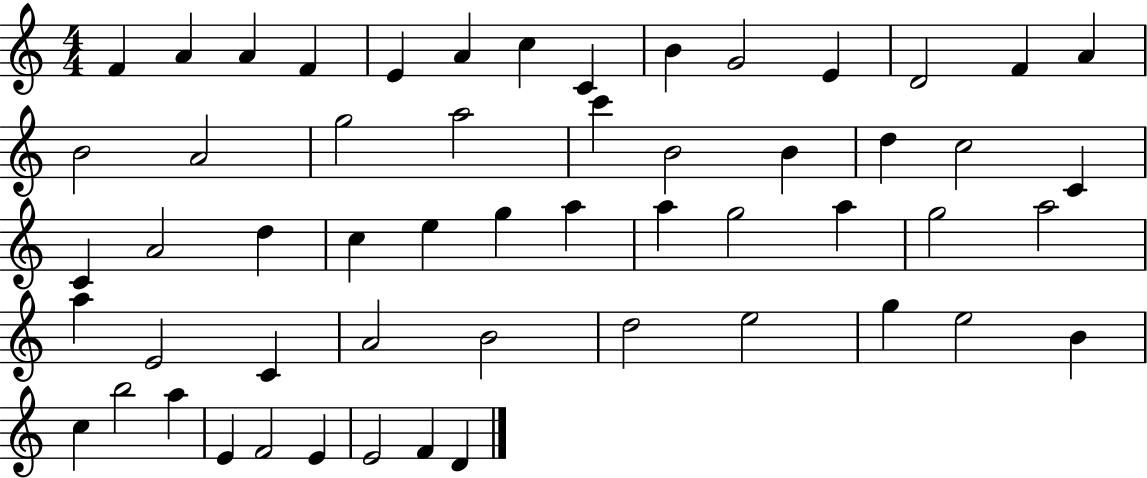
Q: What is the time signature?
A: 4/4